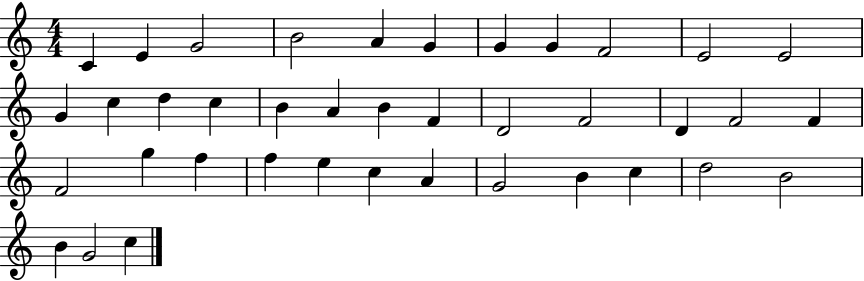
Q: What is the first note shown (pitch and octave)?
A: C4